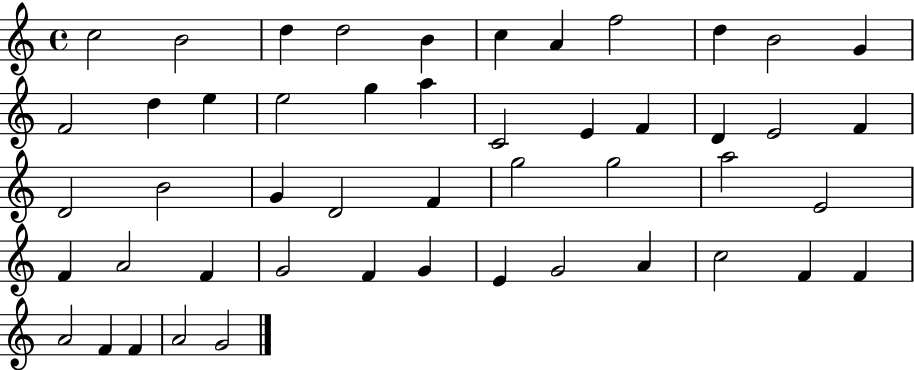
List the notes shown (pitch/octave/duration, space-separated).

C5/h B4/h D5/q D5/h B4/q C5/q A4/q F5/h D5/q B4/h G4/q F4/h D5/q E5/q E5/h G5/q A5/q C4/h E4/q F4/q D4/q E4/h F4/q D4/h B4/h G4/q D4/h F4/q G5/h G5/h A5/h E4/h F4/q A4/h F4/q G4/h F4/q G4/q E4/q G4/h A4/q C5/h F4/q F4/q A4/h F4/q F4/q A4/h G4/h